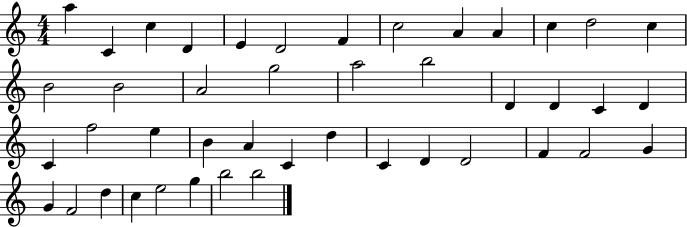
{
  \clef treble
  \numericTimeSignature
  \time 4/4
  \key c \major
  a''4 c'4 c''4 d'4 | e'4 d'2 f'4 | c''2 a'4 a'4 | c''4 d''2 c''4 | \break b'2 b'2 | a'2 g''2 | a''2 b''2 | d'4 d'4 c'4 d'4 | \break c'4 f''2 e''4 | b'4 a'4 c'4 d''4 | c'4 d'4 d'2 | f'4 f'2 g'4 | \break g'4 f'2 d''4 | c''4 e''2 g''4 | b''2 b''2 | \bar "|."
}